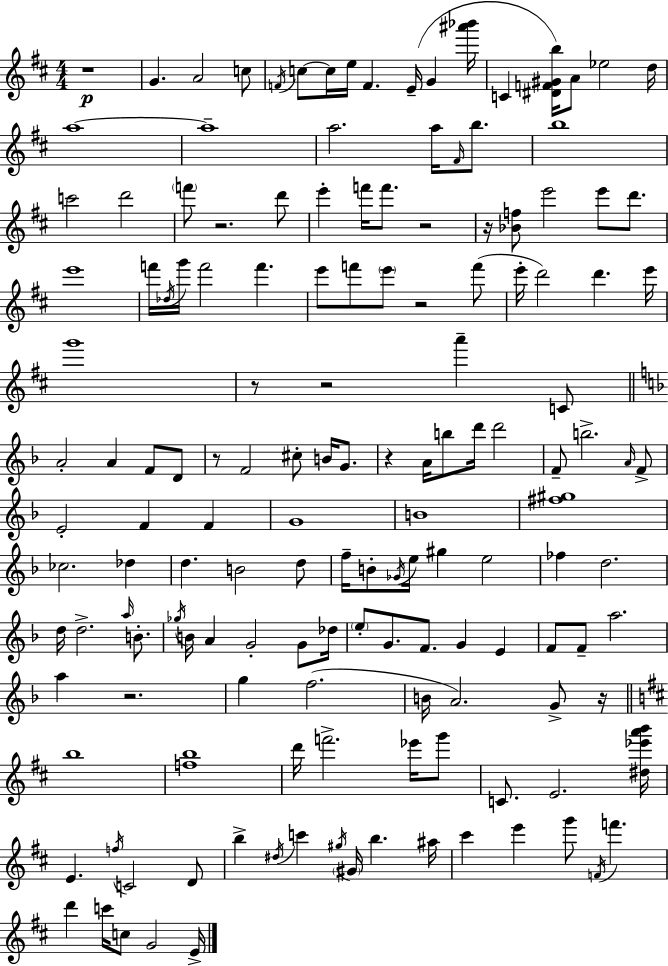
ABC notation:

X:1
T:
M:4/4
L:1/8
K:D
!p!z8 | G3 A4 =c | {/=F/2} =c- =c/2 e/2 =F3 (!tenuto!E/2 G2 [^a'_b']/2 | =C2 [^D=F^Gb]/2) A _e4 =d/2 |
a8- | !tenuto!a8 | a6 a/2 {F/2} b3/2 | b8 |
=c'4 d'4 | =f' z6 d' | .e'2 =f'/2 =f'3/2 z4 | z/2 [_B=f] e'4 e' d'3/2 |
e'8 | =f'/2 {/_d/2} g'/2 =f'4 =f'3 | e' =f' e' z4 (=f' | .e'/2 d'4) d'3 e'/2 |
g'8 | z z4 !tenuto!a'2 =C ||
K:F
.A4 A2 F D | z F4 .^c =B/2 G3/2 | z2 A/2 =b d'/2 d'4 | !tenuto!F !accent!=b6 {A/2} !accent!F |
.E4 F2 F2 | G8 | =B8 | [^f^g]8 |
_c6 _d2 | d3 =B4 d | !tenuto!f/2 .=B {/_G/2} e/2 ^g2 e4 | _f2 d6 |
d/2 !accent!d6 {a/2} .=B3/2 | {/_g/2} =B/2 A2 .=G4 =G _d/2 | .e G3/2 F3/2 G2 E2 | F !tenuto!F a6 |
a2 z6 | g2 (f6 | =B/2 A6) !accent!G z/2 ||
K:Bm
b8 | [=fb]8 | d'/2 !accent!=f'6 _e'/2 g' | =C3/2 E6 [^d_e'a'b']/2 |
E3 {/=f/2} =C4 D | !accent!b2 {/^d/2} =c'2 {/^g/2} ^G/2 b3 ^a/2 | c'2 e'2 g' {/=F/2} =f'3 | d'2 =c'/2 =c G4 !accent!E/2 |]